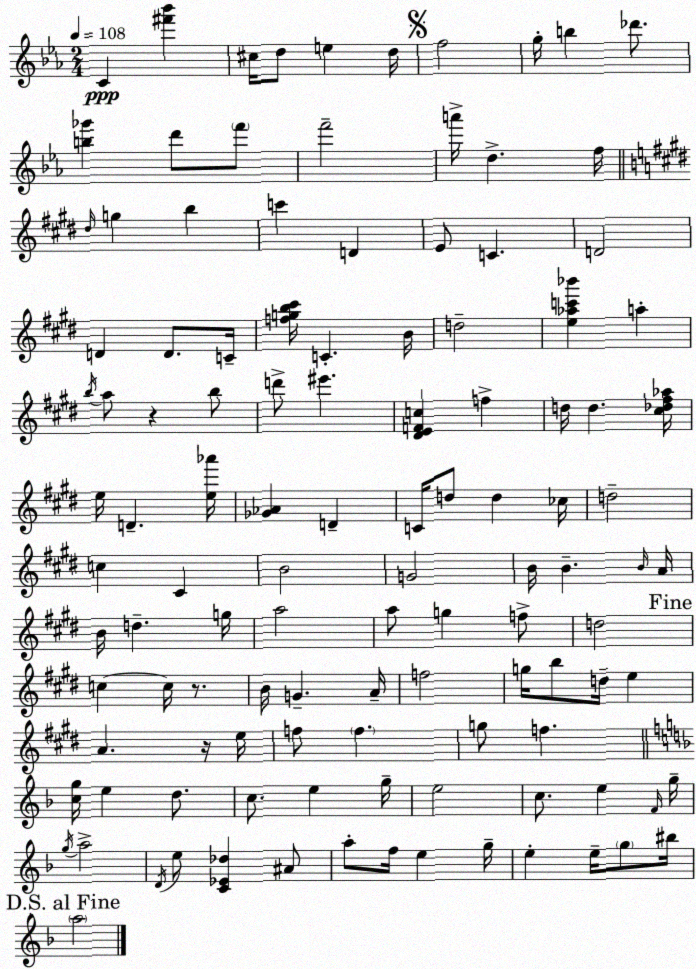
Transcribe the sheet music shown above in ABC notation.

X:1
T:
M:2/4
L:1/8
Q:1/4=108
K:Cm
!ppp!C2 [^f'b']2 | ^c/2 d =e2 d/2 !segno!| f4 | .g/2 =b2 _d'3/2 |
[=b_g']2 d' f' | !tenuto!f'4 | !accent!=a'/2 !accent!d3 f/2 ||
K:E
{d/2} =g2 b2 | =c'2 =D2 | E =C3 | =D4 |
=D2 =D3/2 !tenuto!=C/2 | [=f=gbc']/2 .=C3 B/2 | !tenuto!=d4 | [e_a=c'_b']2 .=a2 |
{/b/2} a z2 b | !accent!=d' ^e'3 | [DE=F=c]2 !accent!=f2 | =d/2 =d3 [c_df_a]/2 |
e/2 !tenuto!=D3 [e_a']/2 | [_G_A]2 !tenuto!=D2 | =C/2 =d =d2 _c/2 | !tenuto!=d4 |
=c2 ^C2 | B4 | =G4 | B/2 !tenuto!B3 {B/2} A/2 |
B/2 !tenuto!=d3 =g/2 | a4 | a =g2 !accent!=f | =d4 "^Fine"|
=c2- =c/2 z3/2 | B/2 !tenuto!=G3 !tenuto!A/2 | =f4 | =g/2 b !tenuto!=d/2 e2 |
A3 z/2 e/2 | =f =f3 | =g =f3 ||
K:F
[cg]/2 e2 d3/2 | c3/2 e2 !tenuto!g/2 | e4 | c3/2 e2 {F/2} !tenuto!g/2 |
{/g/2} !accent!a4 | {/D/2} e [C_E_d]2 ^A | .a f/2 e2 !tenuto!g/2 | .e2 !tenuto!e/2 g ^b/2 |
a4 "^D.S. al Fine"|]